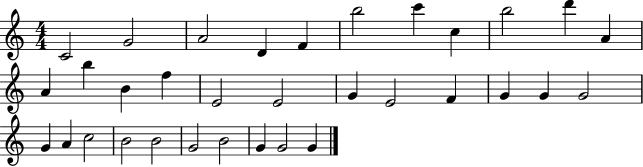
C4/h G4/h A4/h D4/q F4/q B5/h C6/q C5/q B5/h D6/q A4/q A4/q B5/q B4/q F5/q E4/h E4/h G4/q E4/h F4/q G4/q G4/q G4/h G4/q A4/q C5/h B4/h B4/h G4/h B4/h G4/q G4/h G4/q